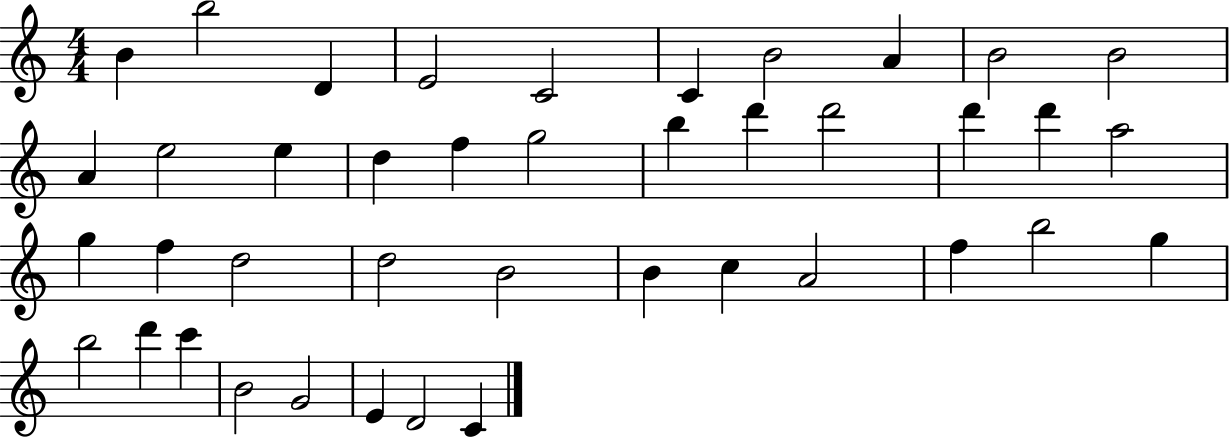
B4/q B5/h D4/q E4/h C4/h C4/q B4/h A4/q B4/h B4/h A4/q E5/h E5/q D5/q F5/q G5/h B5/q D6/q D6/h D6/q D6/q A5/h G5/q F5/q D5/h D5/h B4/h B4/q C5/q A4/h F5/q B5/h G5/q B5/h D6/q C6/q B4/h G4/h E4/q D4/h C4/q